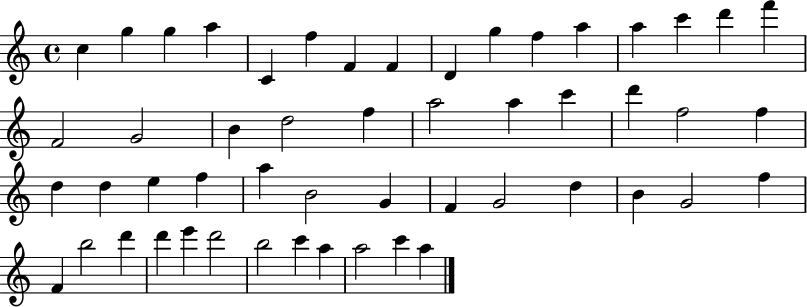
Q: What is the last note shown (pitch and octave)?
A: A5